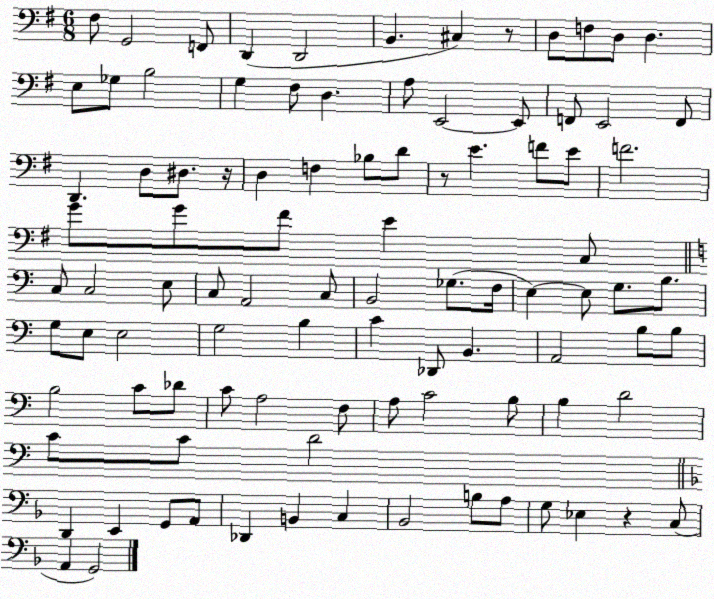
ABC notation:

X:1
T:
M:6/8
L:1/8
K:G clef=bass
F, G,,4 =F,, | (D,,2 D,,4 | B,,3 ^C,2) z | D, =F, D, D,3 |
E, _G, B,4 | G,2 F, D,3 | A, E,,4- E,, | =F,, E,,4 =F,, |
D,,3 D, ^D,3/2 z/2 | D,2 =F,2 _B, D | z E3 =F E | =F6 |
G G F E2 C, ||
K:Am clef=bass
C, C,4 E, | C, A,,4 C, | B,,4 (_G,3/2 F,/2 | E,2-) E, G,3/2 B,3/2 |
G, E, E,4 | G,4 B,2 | C2 _D,, B,,3 | A,,4 B, B, |
B,4 C _D | C A,4 F, | A, C4 B, | B,2 D4 |
C C D4 ||
K:F clef=bass
D,,2 E,,2 G,, A,, | _D,,2 =B,,2 C,2 | B,,4 =B, A, | G, _E,2 z2 (C, |
A,,2 G,,4) |]